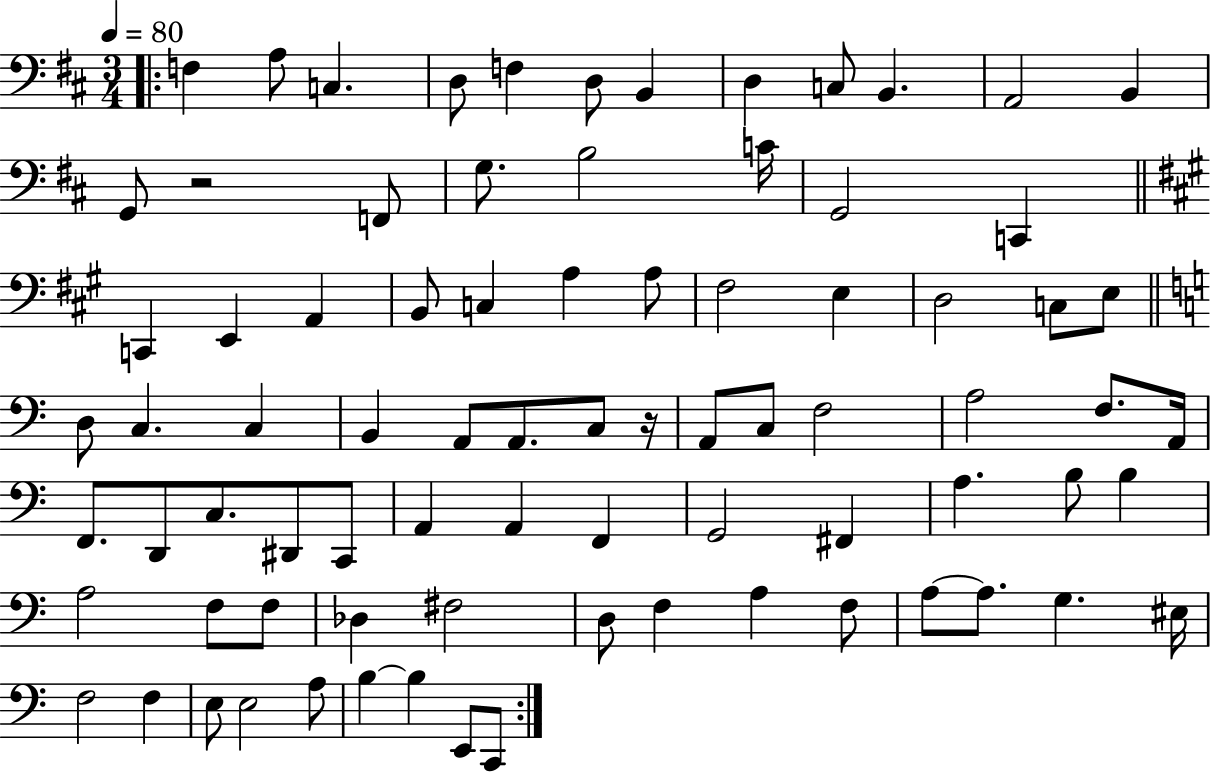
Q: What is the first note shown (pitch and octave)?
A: F3